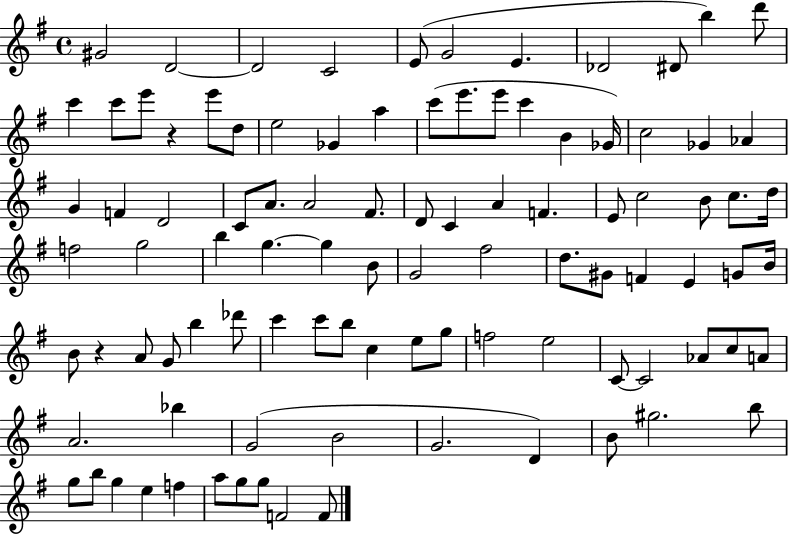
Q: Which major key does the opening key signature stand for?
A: G major